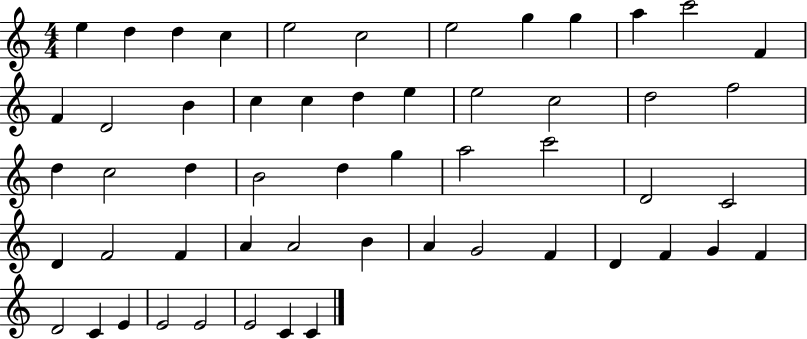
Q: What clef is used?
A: treble